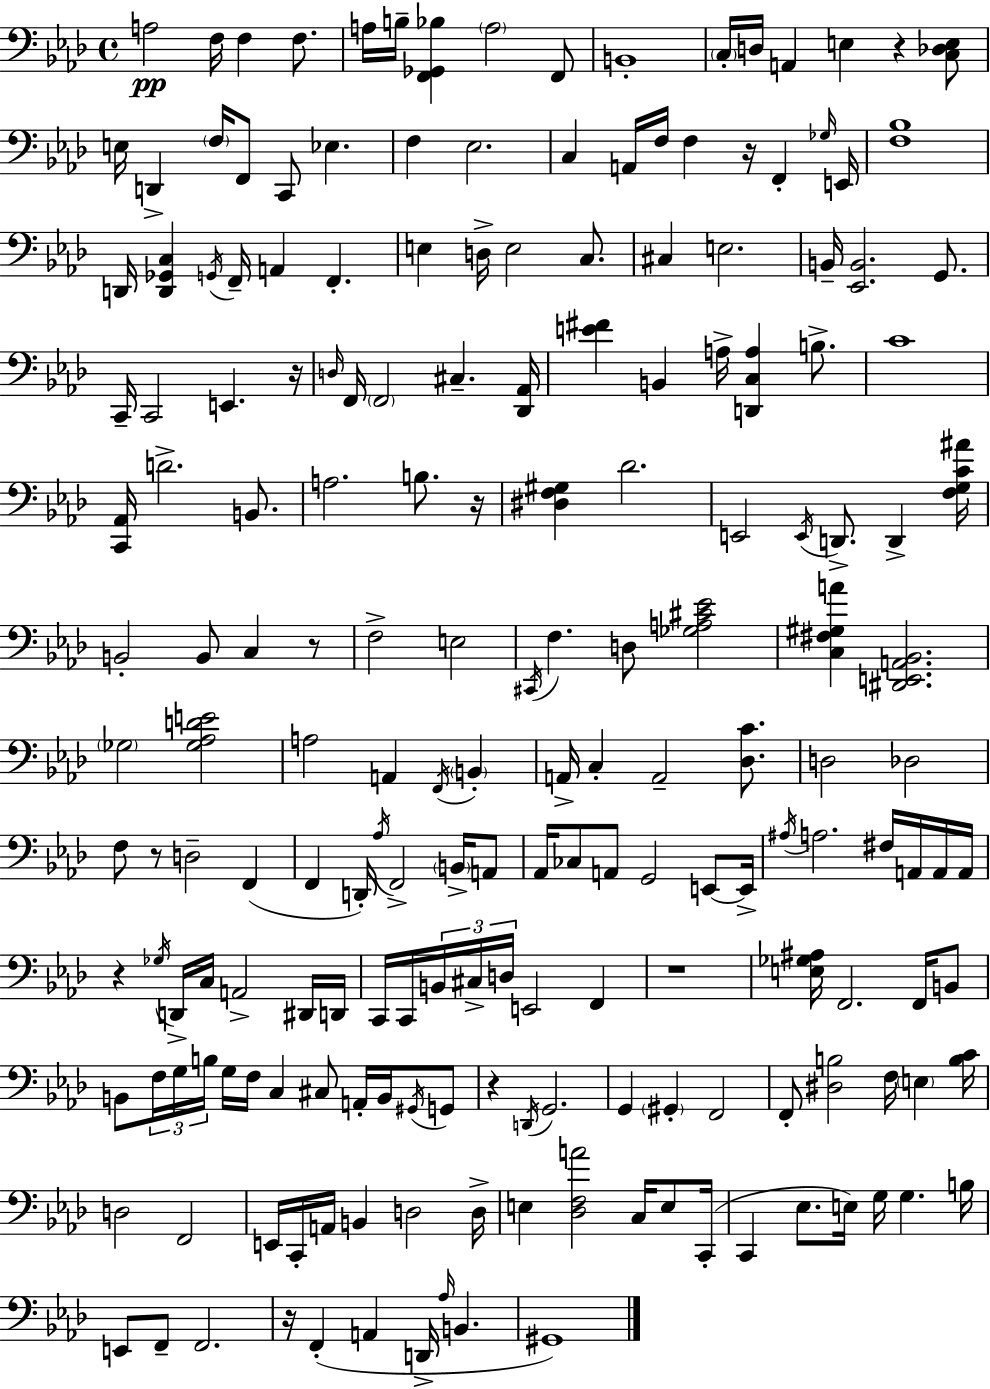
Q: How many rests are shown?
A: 10